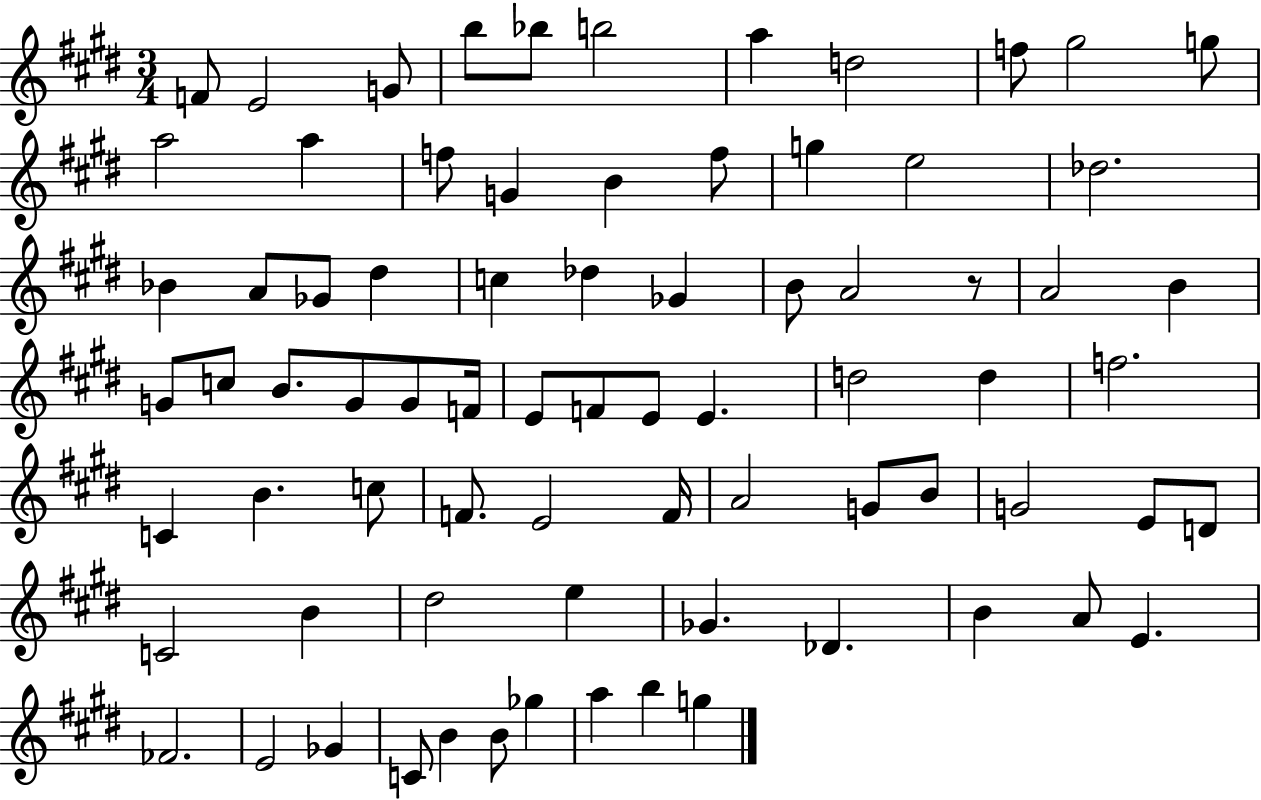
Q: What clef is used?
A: treble